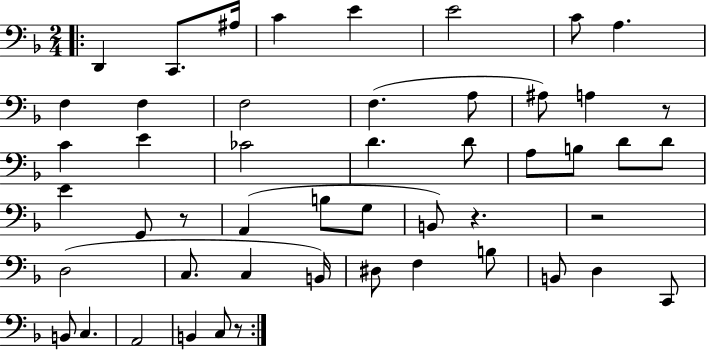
D2/q C2/e. A#3/s C4/q E4/q E4/h C4/e A3/q. F3/q F3/q F3/h F3/q. A3/e A#3/e A3/q R/e C4/q E4/q Cb4/h D4/q. D4/e A3/e B3/e D4/e D4/e E4/q G2/e R/e A2/q B3/e G3/e B2/e R/q. R/h D3/h C3/e. C3/q B2/s D#3/e F3/q B3/e B2/e D3/q C2/e B2/e C3/q. A2/h B2/q C3/e R/e